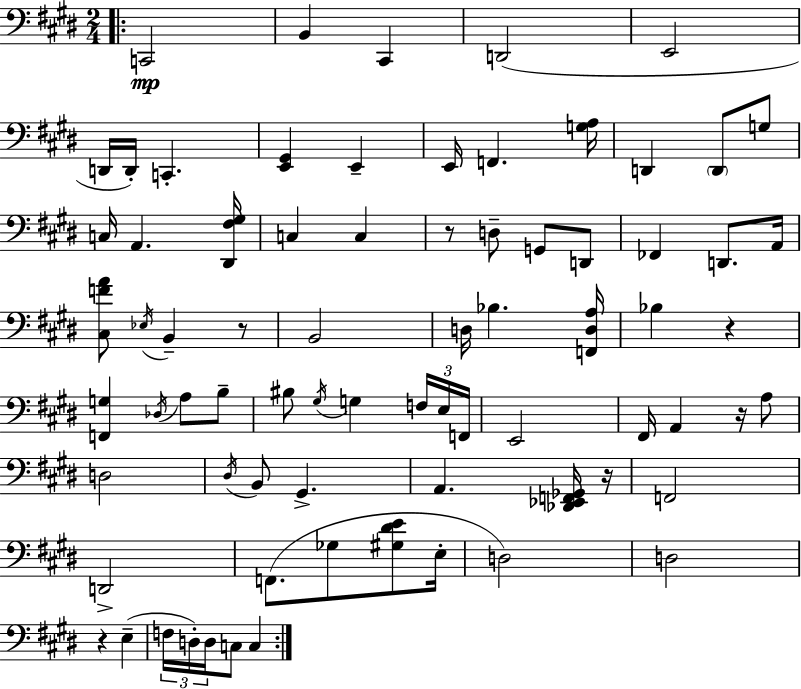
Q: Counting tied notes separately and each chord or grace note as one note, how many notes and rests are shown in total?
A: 75